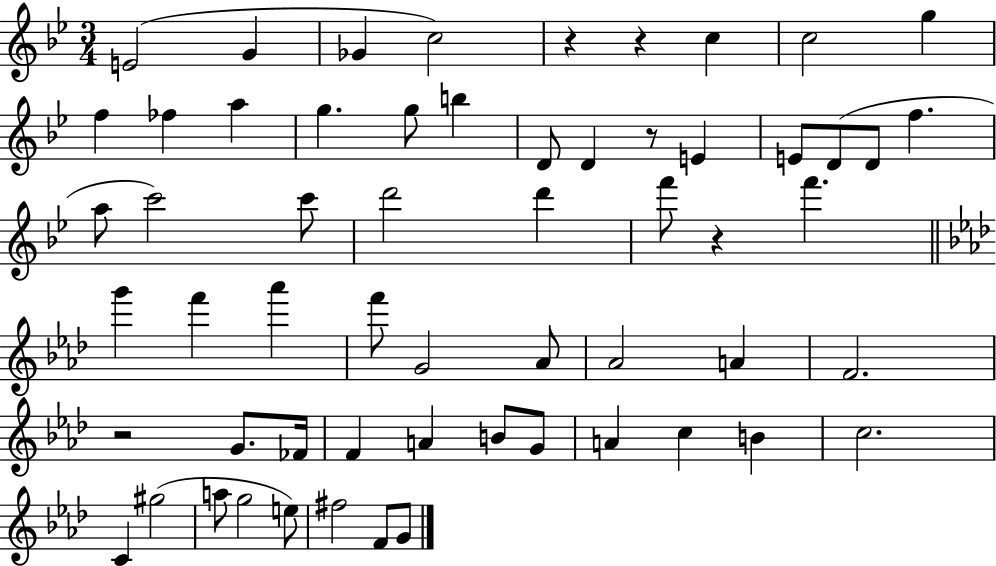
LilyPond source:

{
  \clef treble
  \numericTimeSignature
  \time 3/4
  \key bes \major
  e'2( g'4 | ges'4 c''2) | r4 r4 c''4 | c''2 g''4 | \break f''4 fes''4 a''4 | g''4. g''8 b''4 | d'8 d'4 r8 e'4 | e'8 d'8( d'8 f''4. | \break a''8 c'''2) c'''8 | d'''2 d'''4 | f'''8 r4 f'''4. | \bar "||" \break \key aes \major g'''4 f'''4 aes'''4 | f'''8 g'2 aes'8 | aes'2 a'4 | f'2. | \break r2 g'8. fes'16 | f'4 a'4 b'8 g'8 | a'4 c''4 b'4 | c''2. | \break c'4 gis''2( | a''8 g''2 e''8) | fis''2 f'8 g'8 | \bar "|."
}